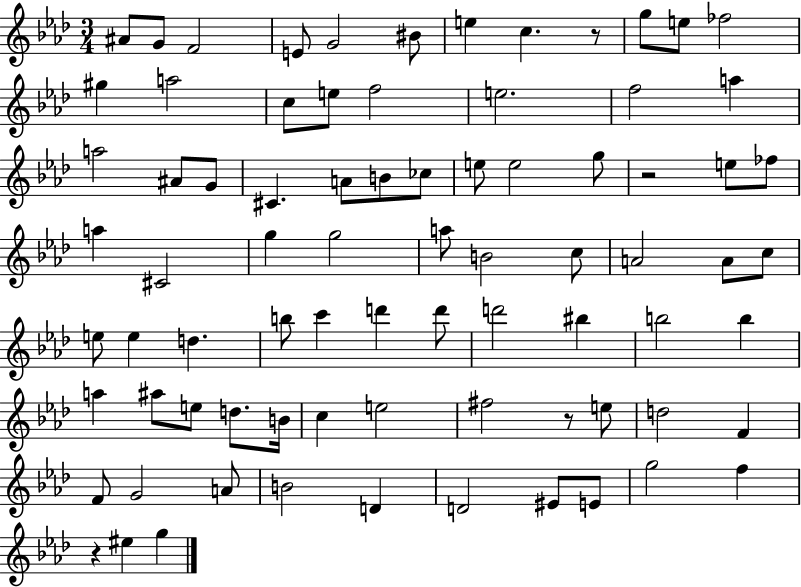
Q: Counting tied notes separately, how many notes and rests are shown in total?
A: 79